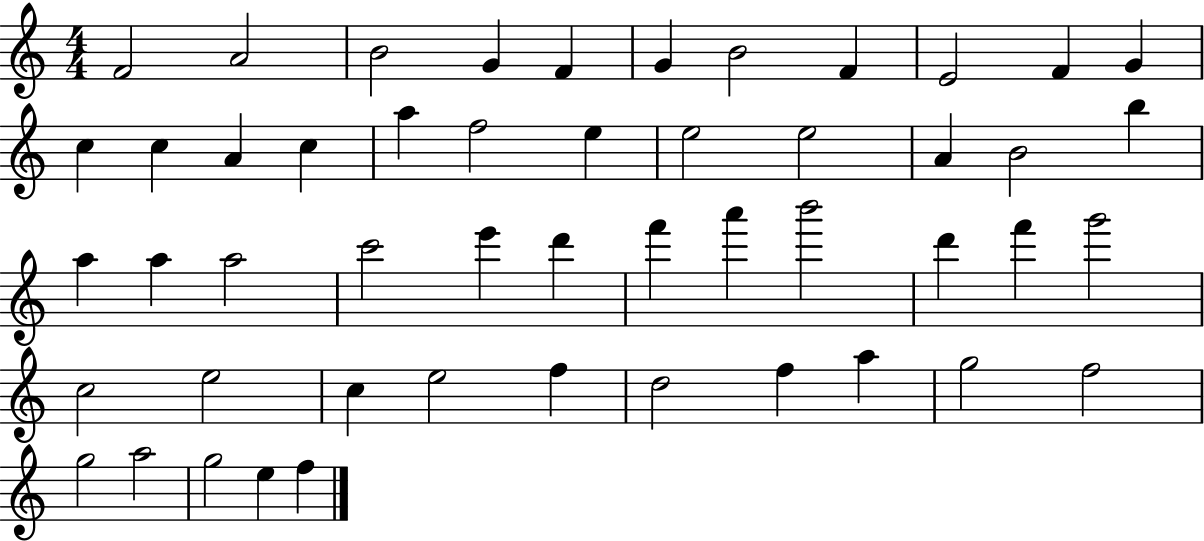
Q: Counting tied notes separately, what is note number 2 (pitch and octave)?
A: A4